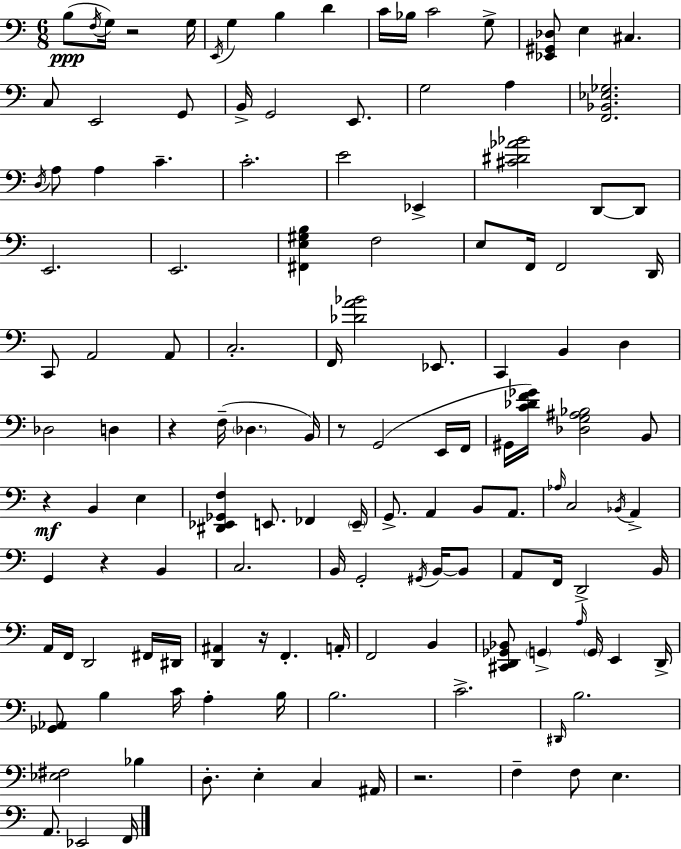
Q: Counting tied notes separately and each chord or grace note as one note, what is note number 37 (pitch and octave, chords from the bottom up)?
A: [F#2,E3,G#3,B3]